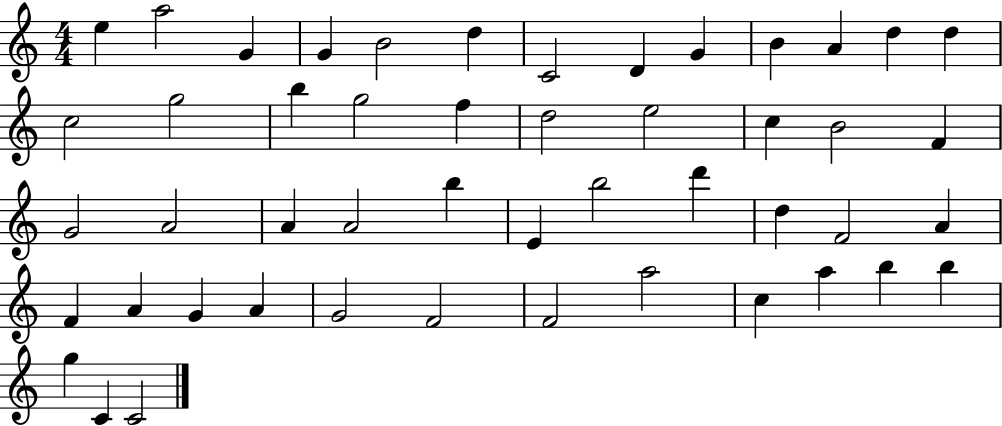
E5/q A5/h G4/q G4/q B4/h D5/q C4/h D4/q G4/q B4/q A4/q D5/q D5/q C5/h G5/h B5/q G5/h F5/q D5/h E5/h C5/q B4/h F4/q G4/h A4/h A4/q A4/h B5/q E4/q B5/h D6/q D5/q F4/h A4/q F4/q A4/q G4/q A4/q G4/h F4/h F4/h A5/h C5/q A5/q B5/q B5/q G5/q C4/q C4/h